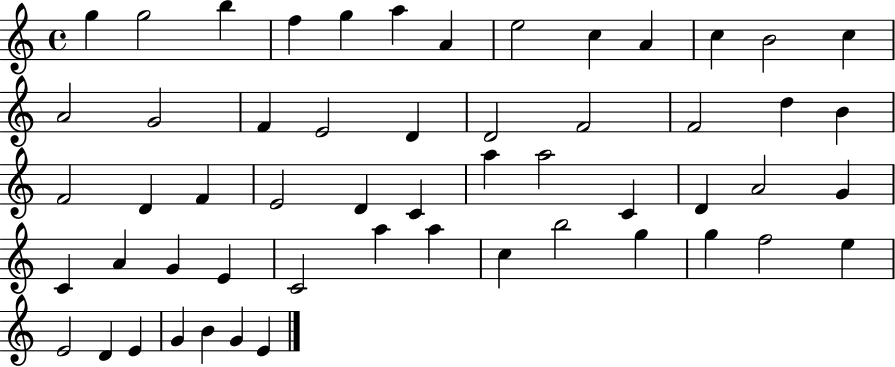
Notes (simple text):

G5/q G5/h B5/q F5/q G5/q A5/q A4/q E5/h C5/q A4/q C5/q B4/h C5/q A4/h G4/h F4/q E4/h D4/q D4/h F4/h F4/h D5/q B4/q F4/h D4/q F4/q E4/h D4/q C4/q A5/q A5/h C4/q D4/q A4/h G4/q C4/q A4/q G4/q E4/q C4/h A5/q A5/q C5/q B5/h G5/q G5/q F5/h E5/q E4/h D4/q E4/q G4/q B4/q G4/q E4/q